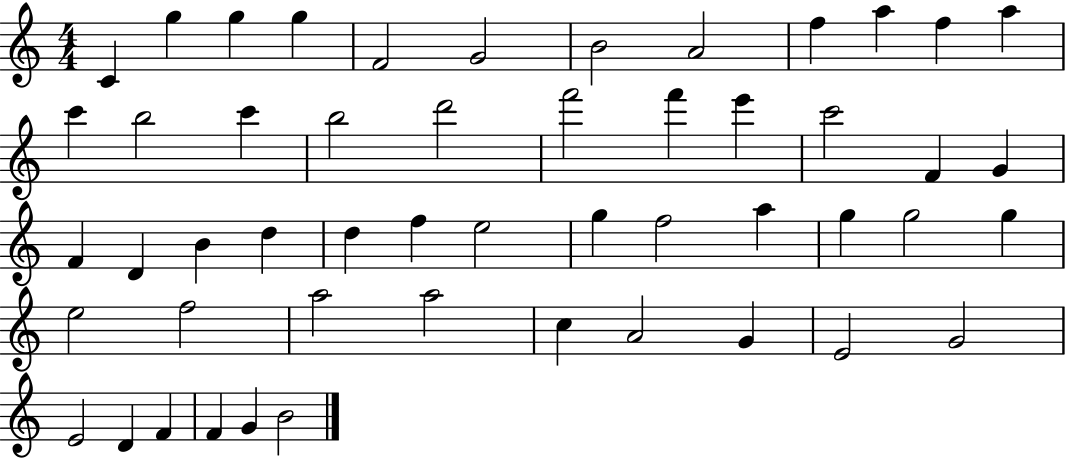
X:1
T:
M:4/4
L:1/8
K:C
C2 g2 g2 g2 | F4 G4 | B4 A4 | f2 a2 f2 a2 |
c'2 b4 c'2 | b4 d'4 | f'4 f'2 e'2 | c'4 F2 G2 |
F2 D2 B2 d2 | d2 f2 e4 | g2 f4 a2 | g2 g4 g2 |
e4 f4 | a4 a4 | c2 A4 G2 | E4 G4 |
E4 D2 F2 | F2 G2 B4 |]